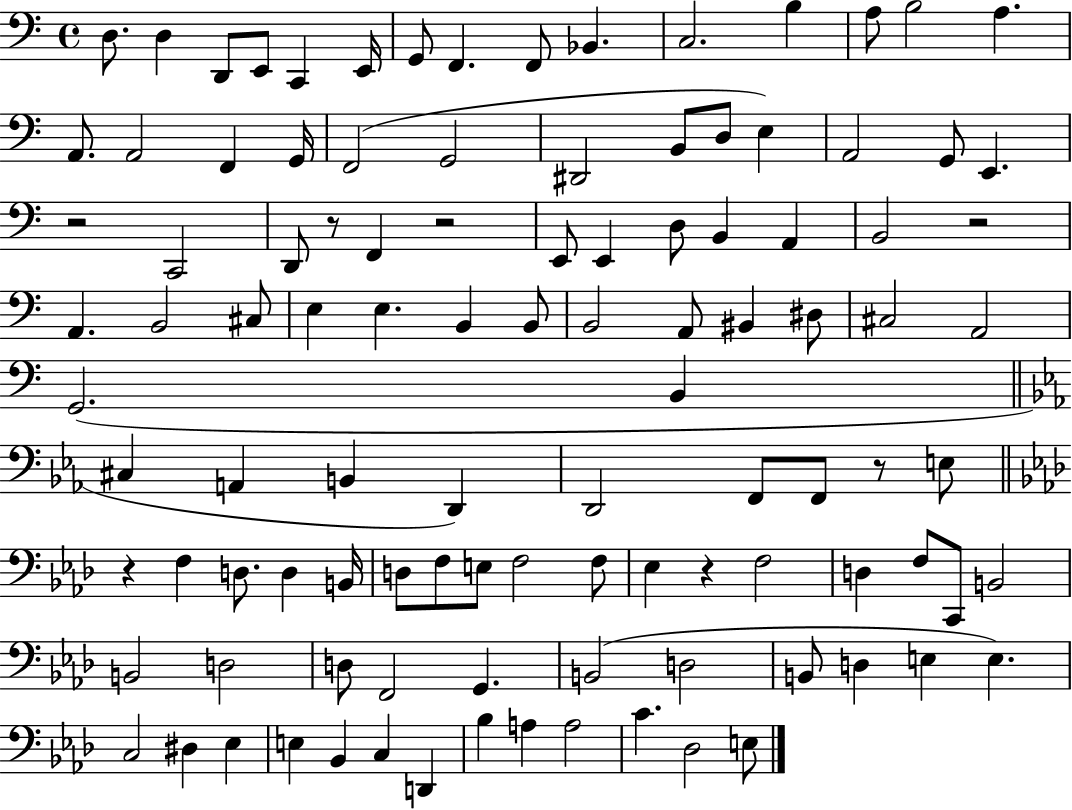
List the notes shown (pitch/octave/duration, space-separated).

D3/e. D3/q D2/e E2/e C2/q E2/s G2/e F2/q. F2/e Bb2/q. C3/h. B3/q A3/e B3/h A3/q. A2/e. A2/h F2/q G2/s F2/h G2/h D#2/h B2/e D3/e E3/q A2/h G2/e E2/q. R/h C2/h D2/e R/e F2/q R/h E2/e E2/q D3/e B2/q A2/q B2/h R/h A2/q. B2/h C#3/e E3/q E3/q. B2/q B2/e B2/h A2/e B#2/q D#3/e C#3/h A2/h G2/h. B2/q C#3/q A2/q B2/q D2/q D2/h F2/e F2/e R/e E3/e R/q F3/q D3/e. D3/q B2/s D3/e F3/e E3/e F3/h F3/e Eb3/q R/q F3/h D3/q F3/e C2/e B2/h B2/h D3/h D3/e F2/h G2/q. B2/h D3/h B2/e D3/q E3/q E3/q. C3/h D#3/q Eb3/q E3/q Bb2/q C3/q D2/q Bb3/q A3/q A3/h C4/q. Db3/h E3/e